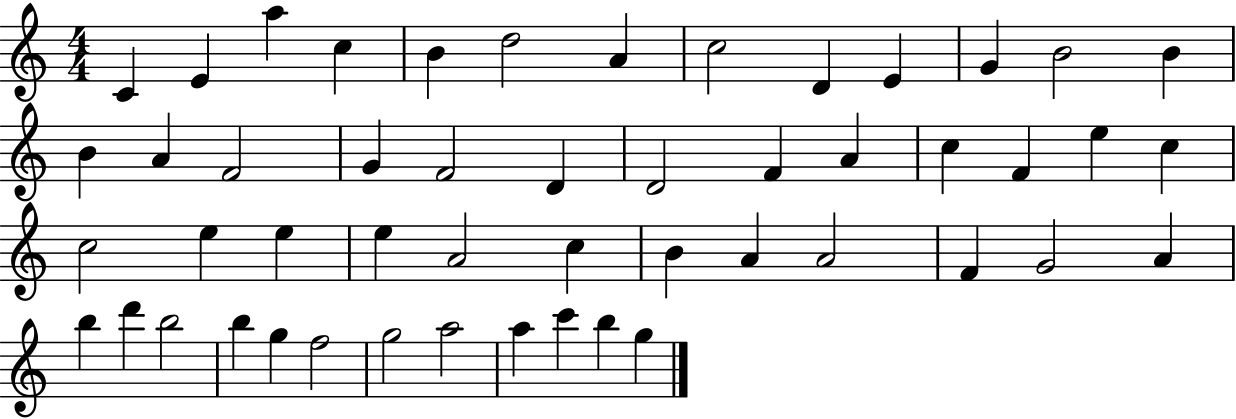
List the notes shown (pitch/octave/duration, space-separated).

C4/q E4/q A5/q C5/q B4/q D5/h A4/q C5/h D4/q E4/q G4/q B4/h B4/q B4/q A4/q F4/h G4/q F4/h D4/q D4/h F4/q A4/q C5/q F4/q E5/q C5/q C5/h E5/q E5/q E5/q A4/h C5/q B4/q A4/q A4/h F4/q G4/h A4/q B5/q D6/q B5/h B5/q G5/q F5/h G5/h A5/h A5/q C6/q B5/q G5/q